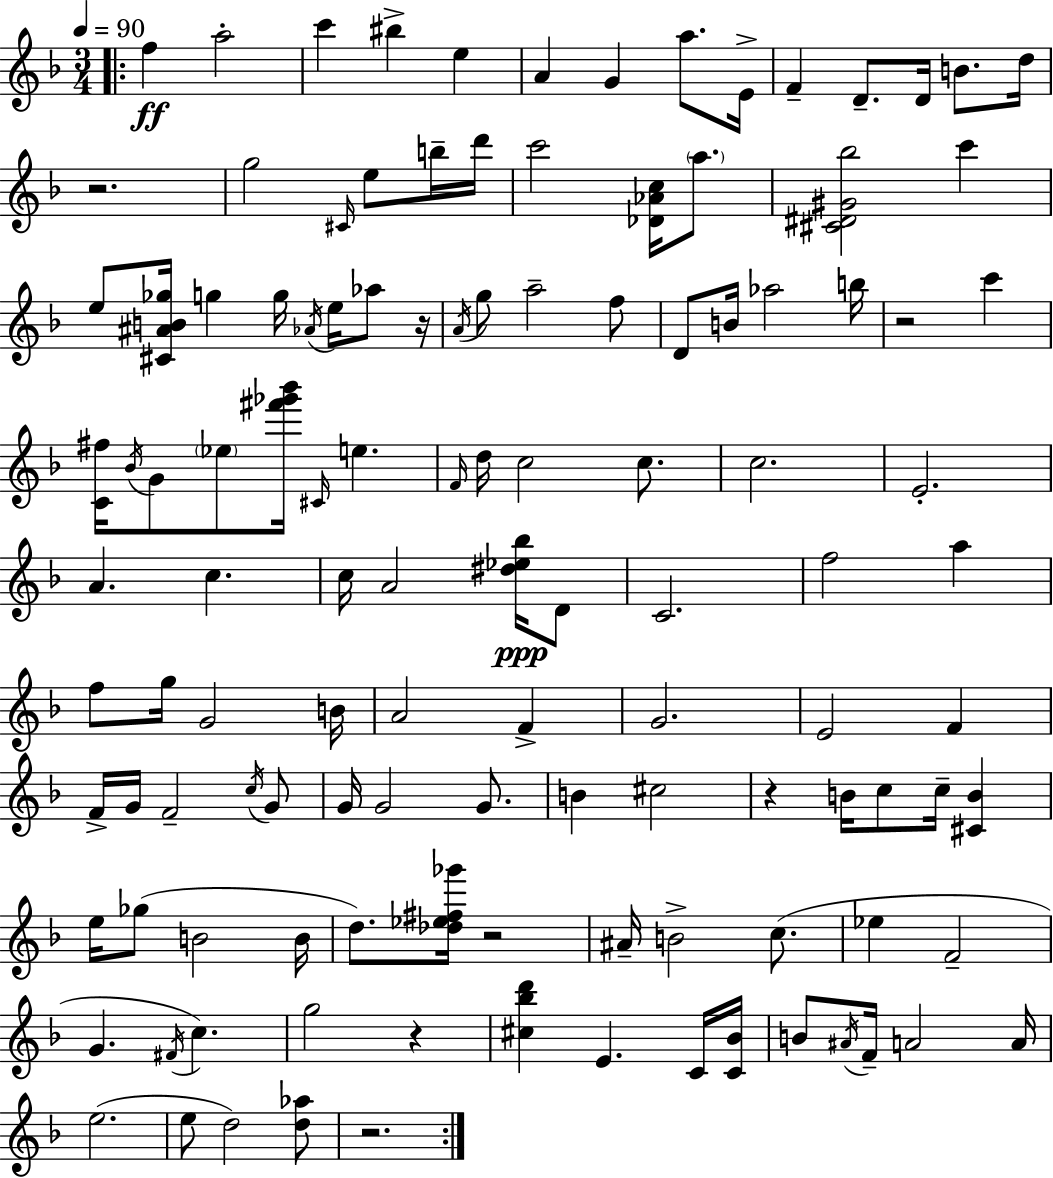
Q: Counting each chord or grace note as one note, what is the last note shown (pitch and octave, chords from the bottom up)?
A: [D5,Ab5]